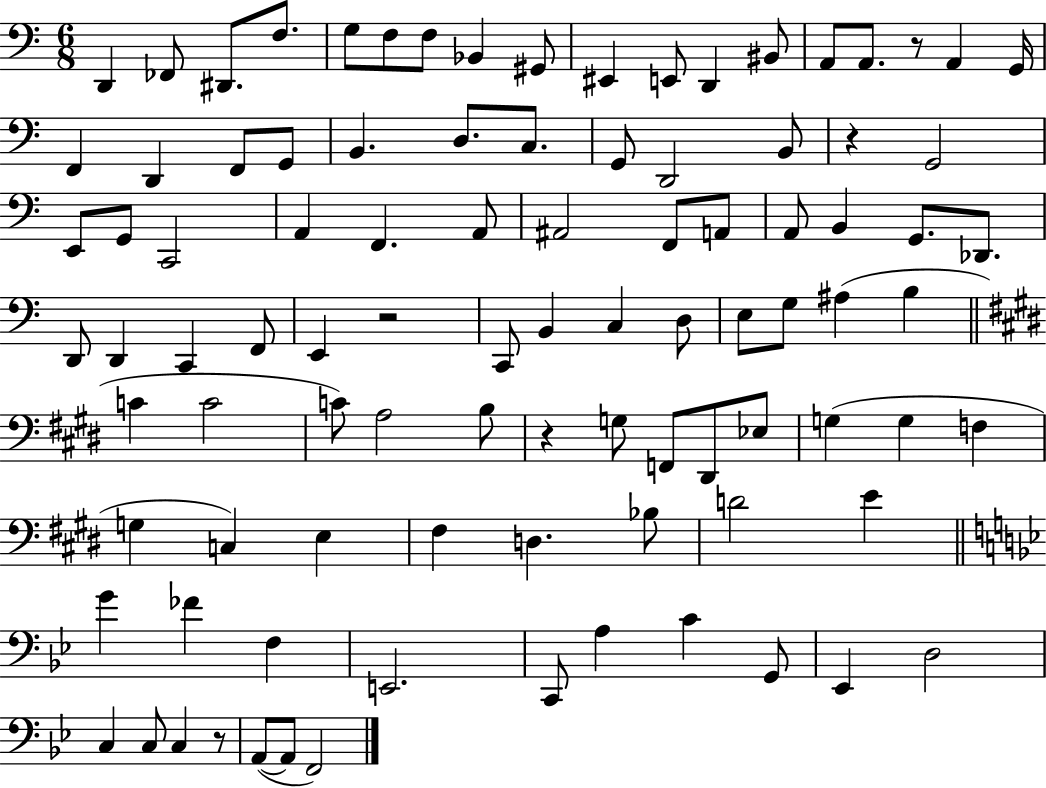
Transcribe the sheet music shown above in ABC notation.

X:1
T:
M:6/8
L:1/8
K:C clef=bass
D,,2 _F,, ^D,,3/2 =F,3/2 | G, F, F, _B,,2 ^G,, | ^E,,2 =E,, D,,2 ^B,, | A,, A,,3/2 z A,,2 G,,/2 |
F,,2 D,,2 F,, G,, | B,,3 D,3/2 C,3/2 | G,, D,,4 B,, | z2 G,,4 |
E,, G,, C,,4 | A,,2 F,,3 A,, | ^A,,4 F,, =A,, | A,, B,,2 G,,3/2 _D,,3/2 |
D,, D,,2 C,,2 F,, | E,,2 z4 | C,, B,,2 C,2 D, | E, G, (^A,2 B,2 ||
K:E clef=bass
=C2 =C4 | =C) A,4 B, | z2 =G, =F,, D,, _E, | (=G,2 =G,2 =F,2 |
=G,2 =C,2) E,2 | F,2 =D,3 _B, | =D4 E2 ||
K:Bb clef=bass
G2 _F2 =F,2 | =E,,6 | C,, A,2 C2 G,, | E,,2 D,4 |
C,2 C, C,2 z | (A,,- A,, F,,4) |]